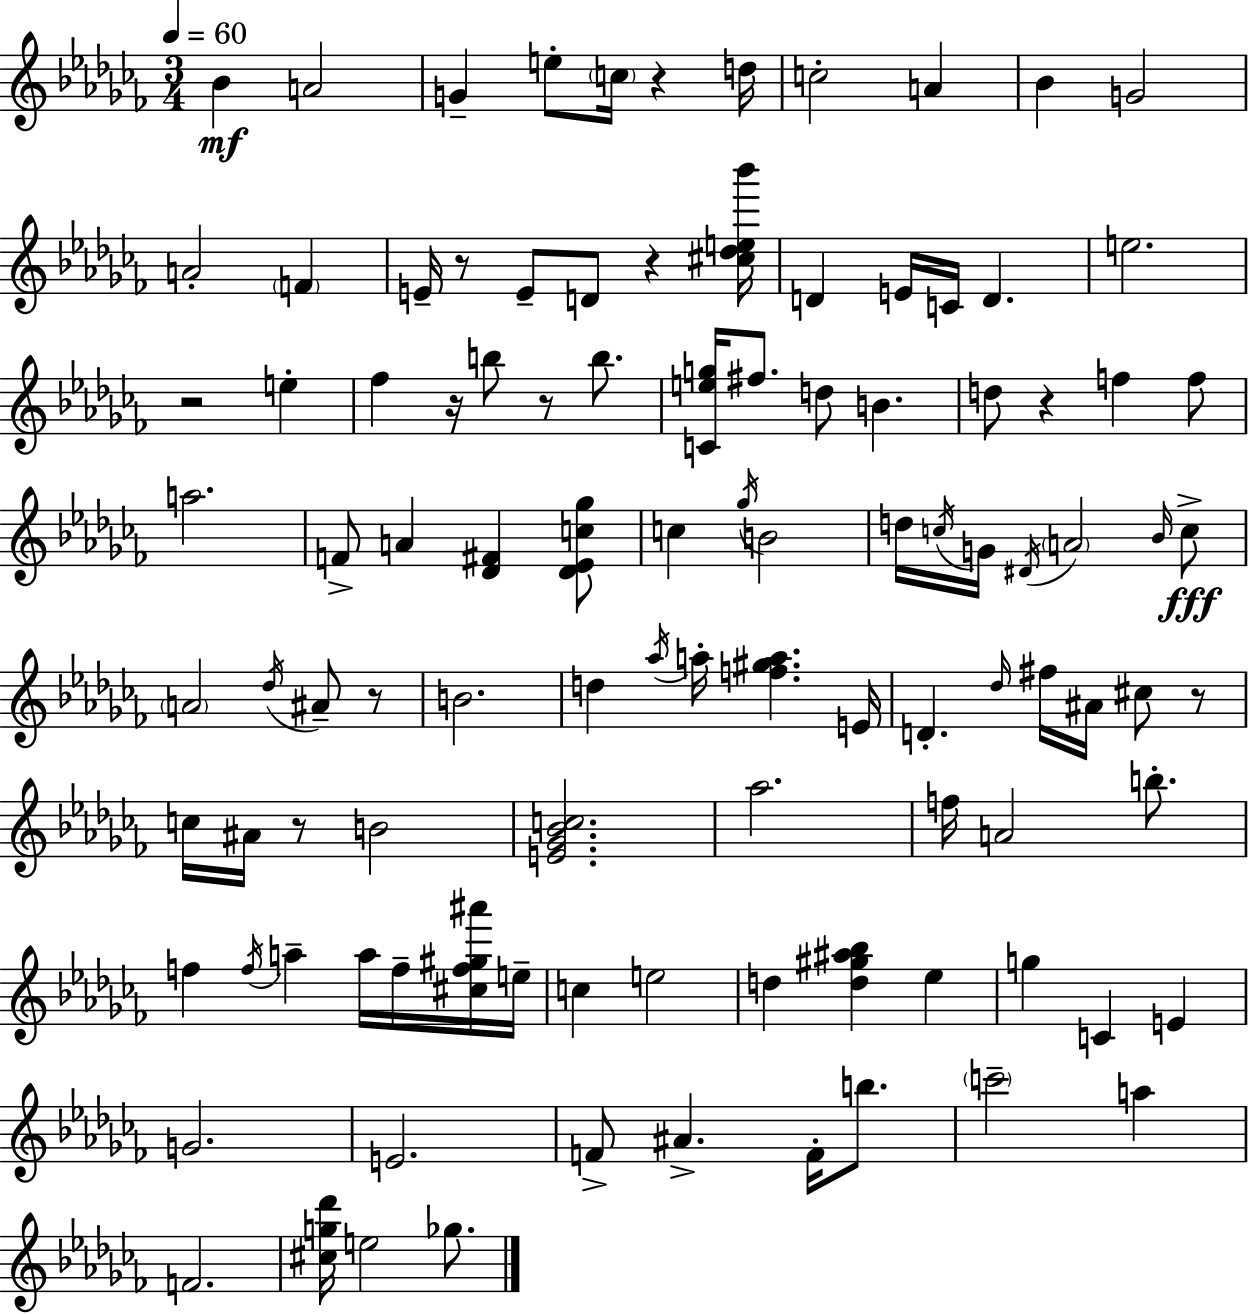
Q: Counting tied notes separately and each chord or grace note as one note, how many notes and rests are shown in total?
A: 106